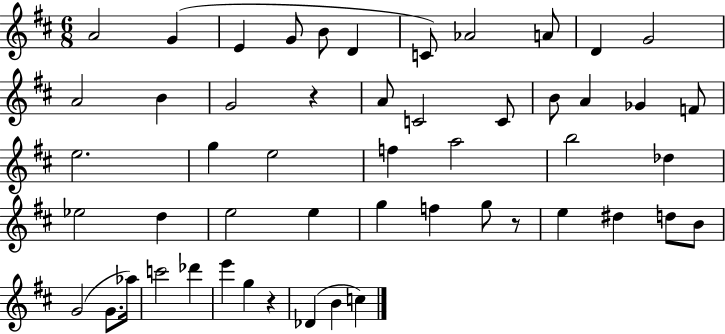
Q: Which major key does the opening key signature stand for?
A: D major